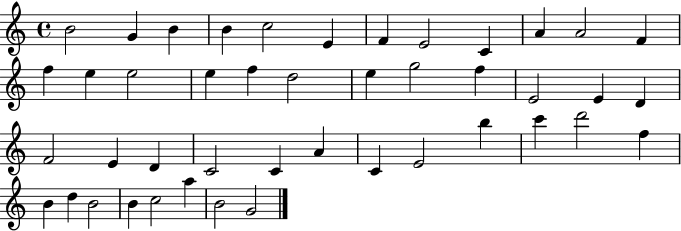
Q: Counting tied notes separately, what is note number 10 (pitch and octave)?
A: A4